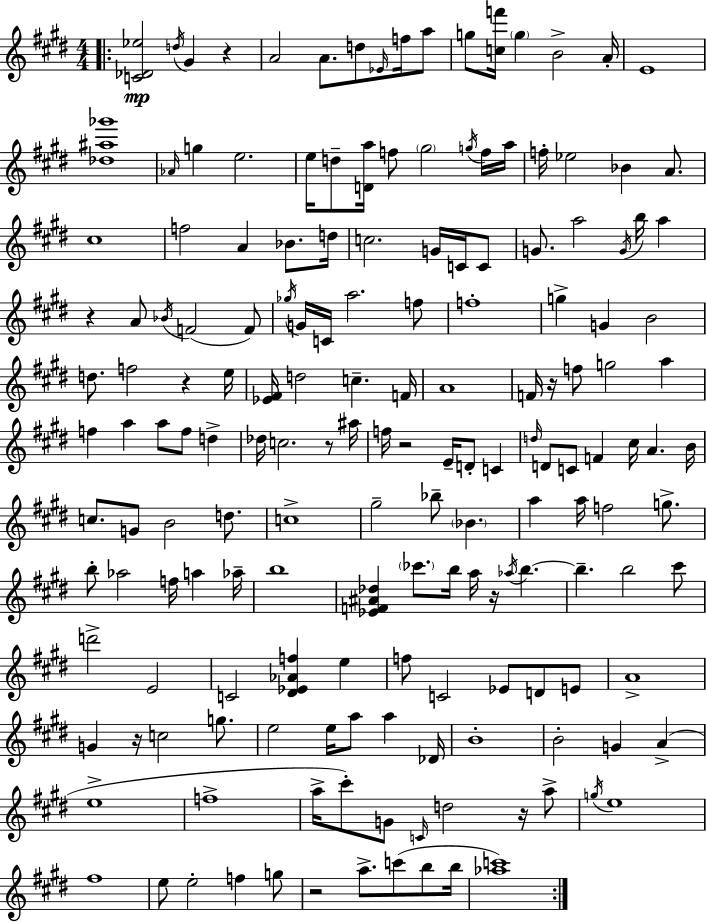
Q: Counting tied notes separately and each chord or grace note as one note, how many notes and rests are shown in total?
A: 169